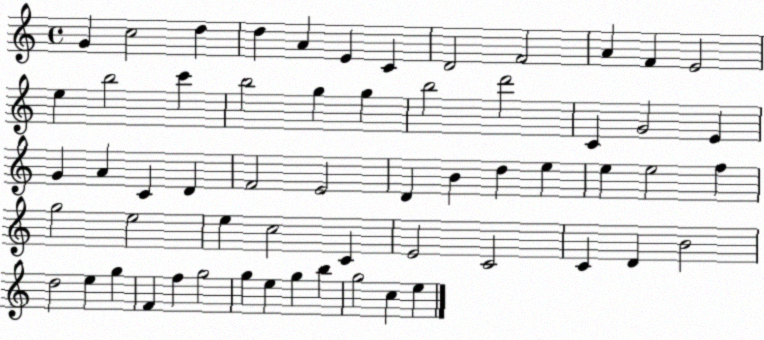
X:1
T:
M:C
L:1/8
K:C
G2 c4 d2 | d2 A2 E2 C2 | D4 F4 | A2 F2 E4 |
e2 b4 c'2 | b4 g2 g2 | b4 d'4 | C2 G4 E2 |
G2 A2 C2 D2 | F4 E4 | D2 B2 d2 e2 | e2 e4 f2 |
g4 e4 | e2 c4 C2 | E4 C4 | C2 D2 B4 |
d4 e2 g2 | F2 f2 g4 | g2 e2 g2 b2 | g4 c2 e2 |]